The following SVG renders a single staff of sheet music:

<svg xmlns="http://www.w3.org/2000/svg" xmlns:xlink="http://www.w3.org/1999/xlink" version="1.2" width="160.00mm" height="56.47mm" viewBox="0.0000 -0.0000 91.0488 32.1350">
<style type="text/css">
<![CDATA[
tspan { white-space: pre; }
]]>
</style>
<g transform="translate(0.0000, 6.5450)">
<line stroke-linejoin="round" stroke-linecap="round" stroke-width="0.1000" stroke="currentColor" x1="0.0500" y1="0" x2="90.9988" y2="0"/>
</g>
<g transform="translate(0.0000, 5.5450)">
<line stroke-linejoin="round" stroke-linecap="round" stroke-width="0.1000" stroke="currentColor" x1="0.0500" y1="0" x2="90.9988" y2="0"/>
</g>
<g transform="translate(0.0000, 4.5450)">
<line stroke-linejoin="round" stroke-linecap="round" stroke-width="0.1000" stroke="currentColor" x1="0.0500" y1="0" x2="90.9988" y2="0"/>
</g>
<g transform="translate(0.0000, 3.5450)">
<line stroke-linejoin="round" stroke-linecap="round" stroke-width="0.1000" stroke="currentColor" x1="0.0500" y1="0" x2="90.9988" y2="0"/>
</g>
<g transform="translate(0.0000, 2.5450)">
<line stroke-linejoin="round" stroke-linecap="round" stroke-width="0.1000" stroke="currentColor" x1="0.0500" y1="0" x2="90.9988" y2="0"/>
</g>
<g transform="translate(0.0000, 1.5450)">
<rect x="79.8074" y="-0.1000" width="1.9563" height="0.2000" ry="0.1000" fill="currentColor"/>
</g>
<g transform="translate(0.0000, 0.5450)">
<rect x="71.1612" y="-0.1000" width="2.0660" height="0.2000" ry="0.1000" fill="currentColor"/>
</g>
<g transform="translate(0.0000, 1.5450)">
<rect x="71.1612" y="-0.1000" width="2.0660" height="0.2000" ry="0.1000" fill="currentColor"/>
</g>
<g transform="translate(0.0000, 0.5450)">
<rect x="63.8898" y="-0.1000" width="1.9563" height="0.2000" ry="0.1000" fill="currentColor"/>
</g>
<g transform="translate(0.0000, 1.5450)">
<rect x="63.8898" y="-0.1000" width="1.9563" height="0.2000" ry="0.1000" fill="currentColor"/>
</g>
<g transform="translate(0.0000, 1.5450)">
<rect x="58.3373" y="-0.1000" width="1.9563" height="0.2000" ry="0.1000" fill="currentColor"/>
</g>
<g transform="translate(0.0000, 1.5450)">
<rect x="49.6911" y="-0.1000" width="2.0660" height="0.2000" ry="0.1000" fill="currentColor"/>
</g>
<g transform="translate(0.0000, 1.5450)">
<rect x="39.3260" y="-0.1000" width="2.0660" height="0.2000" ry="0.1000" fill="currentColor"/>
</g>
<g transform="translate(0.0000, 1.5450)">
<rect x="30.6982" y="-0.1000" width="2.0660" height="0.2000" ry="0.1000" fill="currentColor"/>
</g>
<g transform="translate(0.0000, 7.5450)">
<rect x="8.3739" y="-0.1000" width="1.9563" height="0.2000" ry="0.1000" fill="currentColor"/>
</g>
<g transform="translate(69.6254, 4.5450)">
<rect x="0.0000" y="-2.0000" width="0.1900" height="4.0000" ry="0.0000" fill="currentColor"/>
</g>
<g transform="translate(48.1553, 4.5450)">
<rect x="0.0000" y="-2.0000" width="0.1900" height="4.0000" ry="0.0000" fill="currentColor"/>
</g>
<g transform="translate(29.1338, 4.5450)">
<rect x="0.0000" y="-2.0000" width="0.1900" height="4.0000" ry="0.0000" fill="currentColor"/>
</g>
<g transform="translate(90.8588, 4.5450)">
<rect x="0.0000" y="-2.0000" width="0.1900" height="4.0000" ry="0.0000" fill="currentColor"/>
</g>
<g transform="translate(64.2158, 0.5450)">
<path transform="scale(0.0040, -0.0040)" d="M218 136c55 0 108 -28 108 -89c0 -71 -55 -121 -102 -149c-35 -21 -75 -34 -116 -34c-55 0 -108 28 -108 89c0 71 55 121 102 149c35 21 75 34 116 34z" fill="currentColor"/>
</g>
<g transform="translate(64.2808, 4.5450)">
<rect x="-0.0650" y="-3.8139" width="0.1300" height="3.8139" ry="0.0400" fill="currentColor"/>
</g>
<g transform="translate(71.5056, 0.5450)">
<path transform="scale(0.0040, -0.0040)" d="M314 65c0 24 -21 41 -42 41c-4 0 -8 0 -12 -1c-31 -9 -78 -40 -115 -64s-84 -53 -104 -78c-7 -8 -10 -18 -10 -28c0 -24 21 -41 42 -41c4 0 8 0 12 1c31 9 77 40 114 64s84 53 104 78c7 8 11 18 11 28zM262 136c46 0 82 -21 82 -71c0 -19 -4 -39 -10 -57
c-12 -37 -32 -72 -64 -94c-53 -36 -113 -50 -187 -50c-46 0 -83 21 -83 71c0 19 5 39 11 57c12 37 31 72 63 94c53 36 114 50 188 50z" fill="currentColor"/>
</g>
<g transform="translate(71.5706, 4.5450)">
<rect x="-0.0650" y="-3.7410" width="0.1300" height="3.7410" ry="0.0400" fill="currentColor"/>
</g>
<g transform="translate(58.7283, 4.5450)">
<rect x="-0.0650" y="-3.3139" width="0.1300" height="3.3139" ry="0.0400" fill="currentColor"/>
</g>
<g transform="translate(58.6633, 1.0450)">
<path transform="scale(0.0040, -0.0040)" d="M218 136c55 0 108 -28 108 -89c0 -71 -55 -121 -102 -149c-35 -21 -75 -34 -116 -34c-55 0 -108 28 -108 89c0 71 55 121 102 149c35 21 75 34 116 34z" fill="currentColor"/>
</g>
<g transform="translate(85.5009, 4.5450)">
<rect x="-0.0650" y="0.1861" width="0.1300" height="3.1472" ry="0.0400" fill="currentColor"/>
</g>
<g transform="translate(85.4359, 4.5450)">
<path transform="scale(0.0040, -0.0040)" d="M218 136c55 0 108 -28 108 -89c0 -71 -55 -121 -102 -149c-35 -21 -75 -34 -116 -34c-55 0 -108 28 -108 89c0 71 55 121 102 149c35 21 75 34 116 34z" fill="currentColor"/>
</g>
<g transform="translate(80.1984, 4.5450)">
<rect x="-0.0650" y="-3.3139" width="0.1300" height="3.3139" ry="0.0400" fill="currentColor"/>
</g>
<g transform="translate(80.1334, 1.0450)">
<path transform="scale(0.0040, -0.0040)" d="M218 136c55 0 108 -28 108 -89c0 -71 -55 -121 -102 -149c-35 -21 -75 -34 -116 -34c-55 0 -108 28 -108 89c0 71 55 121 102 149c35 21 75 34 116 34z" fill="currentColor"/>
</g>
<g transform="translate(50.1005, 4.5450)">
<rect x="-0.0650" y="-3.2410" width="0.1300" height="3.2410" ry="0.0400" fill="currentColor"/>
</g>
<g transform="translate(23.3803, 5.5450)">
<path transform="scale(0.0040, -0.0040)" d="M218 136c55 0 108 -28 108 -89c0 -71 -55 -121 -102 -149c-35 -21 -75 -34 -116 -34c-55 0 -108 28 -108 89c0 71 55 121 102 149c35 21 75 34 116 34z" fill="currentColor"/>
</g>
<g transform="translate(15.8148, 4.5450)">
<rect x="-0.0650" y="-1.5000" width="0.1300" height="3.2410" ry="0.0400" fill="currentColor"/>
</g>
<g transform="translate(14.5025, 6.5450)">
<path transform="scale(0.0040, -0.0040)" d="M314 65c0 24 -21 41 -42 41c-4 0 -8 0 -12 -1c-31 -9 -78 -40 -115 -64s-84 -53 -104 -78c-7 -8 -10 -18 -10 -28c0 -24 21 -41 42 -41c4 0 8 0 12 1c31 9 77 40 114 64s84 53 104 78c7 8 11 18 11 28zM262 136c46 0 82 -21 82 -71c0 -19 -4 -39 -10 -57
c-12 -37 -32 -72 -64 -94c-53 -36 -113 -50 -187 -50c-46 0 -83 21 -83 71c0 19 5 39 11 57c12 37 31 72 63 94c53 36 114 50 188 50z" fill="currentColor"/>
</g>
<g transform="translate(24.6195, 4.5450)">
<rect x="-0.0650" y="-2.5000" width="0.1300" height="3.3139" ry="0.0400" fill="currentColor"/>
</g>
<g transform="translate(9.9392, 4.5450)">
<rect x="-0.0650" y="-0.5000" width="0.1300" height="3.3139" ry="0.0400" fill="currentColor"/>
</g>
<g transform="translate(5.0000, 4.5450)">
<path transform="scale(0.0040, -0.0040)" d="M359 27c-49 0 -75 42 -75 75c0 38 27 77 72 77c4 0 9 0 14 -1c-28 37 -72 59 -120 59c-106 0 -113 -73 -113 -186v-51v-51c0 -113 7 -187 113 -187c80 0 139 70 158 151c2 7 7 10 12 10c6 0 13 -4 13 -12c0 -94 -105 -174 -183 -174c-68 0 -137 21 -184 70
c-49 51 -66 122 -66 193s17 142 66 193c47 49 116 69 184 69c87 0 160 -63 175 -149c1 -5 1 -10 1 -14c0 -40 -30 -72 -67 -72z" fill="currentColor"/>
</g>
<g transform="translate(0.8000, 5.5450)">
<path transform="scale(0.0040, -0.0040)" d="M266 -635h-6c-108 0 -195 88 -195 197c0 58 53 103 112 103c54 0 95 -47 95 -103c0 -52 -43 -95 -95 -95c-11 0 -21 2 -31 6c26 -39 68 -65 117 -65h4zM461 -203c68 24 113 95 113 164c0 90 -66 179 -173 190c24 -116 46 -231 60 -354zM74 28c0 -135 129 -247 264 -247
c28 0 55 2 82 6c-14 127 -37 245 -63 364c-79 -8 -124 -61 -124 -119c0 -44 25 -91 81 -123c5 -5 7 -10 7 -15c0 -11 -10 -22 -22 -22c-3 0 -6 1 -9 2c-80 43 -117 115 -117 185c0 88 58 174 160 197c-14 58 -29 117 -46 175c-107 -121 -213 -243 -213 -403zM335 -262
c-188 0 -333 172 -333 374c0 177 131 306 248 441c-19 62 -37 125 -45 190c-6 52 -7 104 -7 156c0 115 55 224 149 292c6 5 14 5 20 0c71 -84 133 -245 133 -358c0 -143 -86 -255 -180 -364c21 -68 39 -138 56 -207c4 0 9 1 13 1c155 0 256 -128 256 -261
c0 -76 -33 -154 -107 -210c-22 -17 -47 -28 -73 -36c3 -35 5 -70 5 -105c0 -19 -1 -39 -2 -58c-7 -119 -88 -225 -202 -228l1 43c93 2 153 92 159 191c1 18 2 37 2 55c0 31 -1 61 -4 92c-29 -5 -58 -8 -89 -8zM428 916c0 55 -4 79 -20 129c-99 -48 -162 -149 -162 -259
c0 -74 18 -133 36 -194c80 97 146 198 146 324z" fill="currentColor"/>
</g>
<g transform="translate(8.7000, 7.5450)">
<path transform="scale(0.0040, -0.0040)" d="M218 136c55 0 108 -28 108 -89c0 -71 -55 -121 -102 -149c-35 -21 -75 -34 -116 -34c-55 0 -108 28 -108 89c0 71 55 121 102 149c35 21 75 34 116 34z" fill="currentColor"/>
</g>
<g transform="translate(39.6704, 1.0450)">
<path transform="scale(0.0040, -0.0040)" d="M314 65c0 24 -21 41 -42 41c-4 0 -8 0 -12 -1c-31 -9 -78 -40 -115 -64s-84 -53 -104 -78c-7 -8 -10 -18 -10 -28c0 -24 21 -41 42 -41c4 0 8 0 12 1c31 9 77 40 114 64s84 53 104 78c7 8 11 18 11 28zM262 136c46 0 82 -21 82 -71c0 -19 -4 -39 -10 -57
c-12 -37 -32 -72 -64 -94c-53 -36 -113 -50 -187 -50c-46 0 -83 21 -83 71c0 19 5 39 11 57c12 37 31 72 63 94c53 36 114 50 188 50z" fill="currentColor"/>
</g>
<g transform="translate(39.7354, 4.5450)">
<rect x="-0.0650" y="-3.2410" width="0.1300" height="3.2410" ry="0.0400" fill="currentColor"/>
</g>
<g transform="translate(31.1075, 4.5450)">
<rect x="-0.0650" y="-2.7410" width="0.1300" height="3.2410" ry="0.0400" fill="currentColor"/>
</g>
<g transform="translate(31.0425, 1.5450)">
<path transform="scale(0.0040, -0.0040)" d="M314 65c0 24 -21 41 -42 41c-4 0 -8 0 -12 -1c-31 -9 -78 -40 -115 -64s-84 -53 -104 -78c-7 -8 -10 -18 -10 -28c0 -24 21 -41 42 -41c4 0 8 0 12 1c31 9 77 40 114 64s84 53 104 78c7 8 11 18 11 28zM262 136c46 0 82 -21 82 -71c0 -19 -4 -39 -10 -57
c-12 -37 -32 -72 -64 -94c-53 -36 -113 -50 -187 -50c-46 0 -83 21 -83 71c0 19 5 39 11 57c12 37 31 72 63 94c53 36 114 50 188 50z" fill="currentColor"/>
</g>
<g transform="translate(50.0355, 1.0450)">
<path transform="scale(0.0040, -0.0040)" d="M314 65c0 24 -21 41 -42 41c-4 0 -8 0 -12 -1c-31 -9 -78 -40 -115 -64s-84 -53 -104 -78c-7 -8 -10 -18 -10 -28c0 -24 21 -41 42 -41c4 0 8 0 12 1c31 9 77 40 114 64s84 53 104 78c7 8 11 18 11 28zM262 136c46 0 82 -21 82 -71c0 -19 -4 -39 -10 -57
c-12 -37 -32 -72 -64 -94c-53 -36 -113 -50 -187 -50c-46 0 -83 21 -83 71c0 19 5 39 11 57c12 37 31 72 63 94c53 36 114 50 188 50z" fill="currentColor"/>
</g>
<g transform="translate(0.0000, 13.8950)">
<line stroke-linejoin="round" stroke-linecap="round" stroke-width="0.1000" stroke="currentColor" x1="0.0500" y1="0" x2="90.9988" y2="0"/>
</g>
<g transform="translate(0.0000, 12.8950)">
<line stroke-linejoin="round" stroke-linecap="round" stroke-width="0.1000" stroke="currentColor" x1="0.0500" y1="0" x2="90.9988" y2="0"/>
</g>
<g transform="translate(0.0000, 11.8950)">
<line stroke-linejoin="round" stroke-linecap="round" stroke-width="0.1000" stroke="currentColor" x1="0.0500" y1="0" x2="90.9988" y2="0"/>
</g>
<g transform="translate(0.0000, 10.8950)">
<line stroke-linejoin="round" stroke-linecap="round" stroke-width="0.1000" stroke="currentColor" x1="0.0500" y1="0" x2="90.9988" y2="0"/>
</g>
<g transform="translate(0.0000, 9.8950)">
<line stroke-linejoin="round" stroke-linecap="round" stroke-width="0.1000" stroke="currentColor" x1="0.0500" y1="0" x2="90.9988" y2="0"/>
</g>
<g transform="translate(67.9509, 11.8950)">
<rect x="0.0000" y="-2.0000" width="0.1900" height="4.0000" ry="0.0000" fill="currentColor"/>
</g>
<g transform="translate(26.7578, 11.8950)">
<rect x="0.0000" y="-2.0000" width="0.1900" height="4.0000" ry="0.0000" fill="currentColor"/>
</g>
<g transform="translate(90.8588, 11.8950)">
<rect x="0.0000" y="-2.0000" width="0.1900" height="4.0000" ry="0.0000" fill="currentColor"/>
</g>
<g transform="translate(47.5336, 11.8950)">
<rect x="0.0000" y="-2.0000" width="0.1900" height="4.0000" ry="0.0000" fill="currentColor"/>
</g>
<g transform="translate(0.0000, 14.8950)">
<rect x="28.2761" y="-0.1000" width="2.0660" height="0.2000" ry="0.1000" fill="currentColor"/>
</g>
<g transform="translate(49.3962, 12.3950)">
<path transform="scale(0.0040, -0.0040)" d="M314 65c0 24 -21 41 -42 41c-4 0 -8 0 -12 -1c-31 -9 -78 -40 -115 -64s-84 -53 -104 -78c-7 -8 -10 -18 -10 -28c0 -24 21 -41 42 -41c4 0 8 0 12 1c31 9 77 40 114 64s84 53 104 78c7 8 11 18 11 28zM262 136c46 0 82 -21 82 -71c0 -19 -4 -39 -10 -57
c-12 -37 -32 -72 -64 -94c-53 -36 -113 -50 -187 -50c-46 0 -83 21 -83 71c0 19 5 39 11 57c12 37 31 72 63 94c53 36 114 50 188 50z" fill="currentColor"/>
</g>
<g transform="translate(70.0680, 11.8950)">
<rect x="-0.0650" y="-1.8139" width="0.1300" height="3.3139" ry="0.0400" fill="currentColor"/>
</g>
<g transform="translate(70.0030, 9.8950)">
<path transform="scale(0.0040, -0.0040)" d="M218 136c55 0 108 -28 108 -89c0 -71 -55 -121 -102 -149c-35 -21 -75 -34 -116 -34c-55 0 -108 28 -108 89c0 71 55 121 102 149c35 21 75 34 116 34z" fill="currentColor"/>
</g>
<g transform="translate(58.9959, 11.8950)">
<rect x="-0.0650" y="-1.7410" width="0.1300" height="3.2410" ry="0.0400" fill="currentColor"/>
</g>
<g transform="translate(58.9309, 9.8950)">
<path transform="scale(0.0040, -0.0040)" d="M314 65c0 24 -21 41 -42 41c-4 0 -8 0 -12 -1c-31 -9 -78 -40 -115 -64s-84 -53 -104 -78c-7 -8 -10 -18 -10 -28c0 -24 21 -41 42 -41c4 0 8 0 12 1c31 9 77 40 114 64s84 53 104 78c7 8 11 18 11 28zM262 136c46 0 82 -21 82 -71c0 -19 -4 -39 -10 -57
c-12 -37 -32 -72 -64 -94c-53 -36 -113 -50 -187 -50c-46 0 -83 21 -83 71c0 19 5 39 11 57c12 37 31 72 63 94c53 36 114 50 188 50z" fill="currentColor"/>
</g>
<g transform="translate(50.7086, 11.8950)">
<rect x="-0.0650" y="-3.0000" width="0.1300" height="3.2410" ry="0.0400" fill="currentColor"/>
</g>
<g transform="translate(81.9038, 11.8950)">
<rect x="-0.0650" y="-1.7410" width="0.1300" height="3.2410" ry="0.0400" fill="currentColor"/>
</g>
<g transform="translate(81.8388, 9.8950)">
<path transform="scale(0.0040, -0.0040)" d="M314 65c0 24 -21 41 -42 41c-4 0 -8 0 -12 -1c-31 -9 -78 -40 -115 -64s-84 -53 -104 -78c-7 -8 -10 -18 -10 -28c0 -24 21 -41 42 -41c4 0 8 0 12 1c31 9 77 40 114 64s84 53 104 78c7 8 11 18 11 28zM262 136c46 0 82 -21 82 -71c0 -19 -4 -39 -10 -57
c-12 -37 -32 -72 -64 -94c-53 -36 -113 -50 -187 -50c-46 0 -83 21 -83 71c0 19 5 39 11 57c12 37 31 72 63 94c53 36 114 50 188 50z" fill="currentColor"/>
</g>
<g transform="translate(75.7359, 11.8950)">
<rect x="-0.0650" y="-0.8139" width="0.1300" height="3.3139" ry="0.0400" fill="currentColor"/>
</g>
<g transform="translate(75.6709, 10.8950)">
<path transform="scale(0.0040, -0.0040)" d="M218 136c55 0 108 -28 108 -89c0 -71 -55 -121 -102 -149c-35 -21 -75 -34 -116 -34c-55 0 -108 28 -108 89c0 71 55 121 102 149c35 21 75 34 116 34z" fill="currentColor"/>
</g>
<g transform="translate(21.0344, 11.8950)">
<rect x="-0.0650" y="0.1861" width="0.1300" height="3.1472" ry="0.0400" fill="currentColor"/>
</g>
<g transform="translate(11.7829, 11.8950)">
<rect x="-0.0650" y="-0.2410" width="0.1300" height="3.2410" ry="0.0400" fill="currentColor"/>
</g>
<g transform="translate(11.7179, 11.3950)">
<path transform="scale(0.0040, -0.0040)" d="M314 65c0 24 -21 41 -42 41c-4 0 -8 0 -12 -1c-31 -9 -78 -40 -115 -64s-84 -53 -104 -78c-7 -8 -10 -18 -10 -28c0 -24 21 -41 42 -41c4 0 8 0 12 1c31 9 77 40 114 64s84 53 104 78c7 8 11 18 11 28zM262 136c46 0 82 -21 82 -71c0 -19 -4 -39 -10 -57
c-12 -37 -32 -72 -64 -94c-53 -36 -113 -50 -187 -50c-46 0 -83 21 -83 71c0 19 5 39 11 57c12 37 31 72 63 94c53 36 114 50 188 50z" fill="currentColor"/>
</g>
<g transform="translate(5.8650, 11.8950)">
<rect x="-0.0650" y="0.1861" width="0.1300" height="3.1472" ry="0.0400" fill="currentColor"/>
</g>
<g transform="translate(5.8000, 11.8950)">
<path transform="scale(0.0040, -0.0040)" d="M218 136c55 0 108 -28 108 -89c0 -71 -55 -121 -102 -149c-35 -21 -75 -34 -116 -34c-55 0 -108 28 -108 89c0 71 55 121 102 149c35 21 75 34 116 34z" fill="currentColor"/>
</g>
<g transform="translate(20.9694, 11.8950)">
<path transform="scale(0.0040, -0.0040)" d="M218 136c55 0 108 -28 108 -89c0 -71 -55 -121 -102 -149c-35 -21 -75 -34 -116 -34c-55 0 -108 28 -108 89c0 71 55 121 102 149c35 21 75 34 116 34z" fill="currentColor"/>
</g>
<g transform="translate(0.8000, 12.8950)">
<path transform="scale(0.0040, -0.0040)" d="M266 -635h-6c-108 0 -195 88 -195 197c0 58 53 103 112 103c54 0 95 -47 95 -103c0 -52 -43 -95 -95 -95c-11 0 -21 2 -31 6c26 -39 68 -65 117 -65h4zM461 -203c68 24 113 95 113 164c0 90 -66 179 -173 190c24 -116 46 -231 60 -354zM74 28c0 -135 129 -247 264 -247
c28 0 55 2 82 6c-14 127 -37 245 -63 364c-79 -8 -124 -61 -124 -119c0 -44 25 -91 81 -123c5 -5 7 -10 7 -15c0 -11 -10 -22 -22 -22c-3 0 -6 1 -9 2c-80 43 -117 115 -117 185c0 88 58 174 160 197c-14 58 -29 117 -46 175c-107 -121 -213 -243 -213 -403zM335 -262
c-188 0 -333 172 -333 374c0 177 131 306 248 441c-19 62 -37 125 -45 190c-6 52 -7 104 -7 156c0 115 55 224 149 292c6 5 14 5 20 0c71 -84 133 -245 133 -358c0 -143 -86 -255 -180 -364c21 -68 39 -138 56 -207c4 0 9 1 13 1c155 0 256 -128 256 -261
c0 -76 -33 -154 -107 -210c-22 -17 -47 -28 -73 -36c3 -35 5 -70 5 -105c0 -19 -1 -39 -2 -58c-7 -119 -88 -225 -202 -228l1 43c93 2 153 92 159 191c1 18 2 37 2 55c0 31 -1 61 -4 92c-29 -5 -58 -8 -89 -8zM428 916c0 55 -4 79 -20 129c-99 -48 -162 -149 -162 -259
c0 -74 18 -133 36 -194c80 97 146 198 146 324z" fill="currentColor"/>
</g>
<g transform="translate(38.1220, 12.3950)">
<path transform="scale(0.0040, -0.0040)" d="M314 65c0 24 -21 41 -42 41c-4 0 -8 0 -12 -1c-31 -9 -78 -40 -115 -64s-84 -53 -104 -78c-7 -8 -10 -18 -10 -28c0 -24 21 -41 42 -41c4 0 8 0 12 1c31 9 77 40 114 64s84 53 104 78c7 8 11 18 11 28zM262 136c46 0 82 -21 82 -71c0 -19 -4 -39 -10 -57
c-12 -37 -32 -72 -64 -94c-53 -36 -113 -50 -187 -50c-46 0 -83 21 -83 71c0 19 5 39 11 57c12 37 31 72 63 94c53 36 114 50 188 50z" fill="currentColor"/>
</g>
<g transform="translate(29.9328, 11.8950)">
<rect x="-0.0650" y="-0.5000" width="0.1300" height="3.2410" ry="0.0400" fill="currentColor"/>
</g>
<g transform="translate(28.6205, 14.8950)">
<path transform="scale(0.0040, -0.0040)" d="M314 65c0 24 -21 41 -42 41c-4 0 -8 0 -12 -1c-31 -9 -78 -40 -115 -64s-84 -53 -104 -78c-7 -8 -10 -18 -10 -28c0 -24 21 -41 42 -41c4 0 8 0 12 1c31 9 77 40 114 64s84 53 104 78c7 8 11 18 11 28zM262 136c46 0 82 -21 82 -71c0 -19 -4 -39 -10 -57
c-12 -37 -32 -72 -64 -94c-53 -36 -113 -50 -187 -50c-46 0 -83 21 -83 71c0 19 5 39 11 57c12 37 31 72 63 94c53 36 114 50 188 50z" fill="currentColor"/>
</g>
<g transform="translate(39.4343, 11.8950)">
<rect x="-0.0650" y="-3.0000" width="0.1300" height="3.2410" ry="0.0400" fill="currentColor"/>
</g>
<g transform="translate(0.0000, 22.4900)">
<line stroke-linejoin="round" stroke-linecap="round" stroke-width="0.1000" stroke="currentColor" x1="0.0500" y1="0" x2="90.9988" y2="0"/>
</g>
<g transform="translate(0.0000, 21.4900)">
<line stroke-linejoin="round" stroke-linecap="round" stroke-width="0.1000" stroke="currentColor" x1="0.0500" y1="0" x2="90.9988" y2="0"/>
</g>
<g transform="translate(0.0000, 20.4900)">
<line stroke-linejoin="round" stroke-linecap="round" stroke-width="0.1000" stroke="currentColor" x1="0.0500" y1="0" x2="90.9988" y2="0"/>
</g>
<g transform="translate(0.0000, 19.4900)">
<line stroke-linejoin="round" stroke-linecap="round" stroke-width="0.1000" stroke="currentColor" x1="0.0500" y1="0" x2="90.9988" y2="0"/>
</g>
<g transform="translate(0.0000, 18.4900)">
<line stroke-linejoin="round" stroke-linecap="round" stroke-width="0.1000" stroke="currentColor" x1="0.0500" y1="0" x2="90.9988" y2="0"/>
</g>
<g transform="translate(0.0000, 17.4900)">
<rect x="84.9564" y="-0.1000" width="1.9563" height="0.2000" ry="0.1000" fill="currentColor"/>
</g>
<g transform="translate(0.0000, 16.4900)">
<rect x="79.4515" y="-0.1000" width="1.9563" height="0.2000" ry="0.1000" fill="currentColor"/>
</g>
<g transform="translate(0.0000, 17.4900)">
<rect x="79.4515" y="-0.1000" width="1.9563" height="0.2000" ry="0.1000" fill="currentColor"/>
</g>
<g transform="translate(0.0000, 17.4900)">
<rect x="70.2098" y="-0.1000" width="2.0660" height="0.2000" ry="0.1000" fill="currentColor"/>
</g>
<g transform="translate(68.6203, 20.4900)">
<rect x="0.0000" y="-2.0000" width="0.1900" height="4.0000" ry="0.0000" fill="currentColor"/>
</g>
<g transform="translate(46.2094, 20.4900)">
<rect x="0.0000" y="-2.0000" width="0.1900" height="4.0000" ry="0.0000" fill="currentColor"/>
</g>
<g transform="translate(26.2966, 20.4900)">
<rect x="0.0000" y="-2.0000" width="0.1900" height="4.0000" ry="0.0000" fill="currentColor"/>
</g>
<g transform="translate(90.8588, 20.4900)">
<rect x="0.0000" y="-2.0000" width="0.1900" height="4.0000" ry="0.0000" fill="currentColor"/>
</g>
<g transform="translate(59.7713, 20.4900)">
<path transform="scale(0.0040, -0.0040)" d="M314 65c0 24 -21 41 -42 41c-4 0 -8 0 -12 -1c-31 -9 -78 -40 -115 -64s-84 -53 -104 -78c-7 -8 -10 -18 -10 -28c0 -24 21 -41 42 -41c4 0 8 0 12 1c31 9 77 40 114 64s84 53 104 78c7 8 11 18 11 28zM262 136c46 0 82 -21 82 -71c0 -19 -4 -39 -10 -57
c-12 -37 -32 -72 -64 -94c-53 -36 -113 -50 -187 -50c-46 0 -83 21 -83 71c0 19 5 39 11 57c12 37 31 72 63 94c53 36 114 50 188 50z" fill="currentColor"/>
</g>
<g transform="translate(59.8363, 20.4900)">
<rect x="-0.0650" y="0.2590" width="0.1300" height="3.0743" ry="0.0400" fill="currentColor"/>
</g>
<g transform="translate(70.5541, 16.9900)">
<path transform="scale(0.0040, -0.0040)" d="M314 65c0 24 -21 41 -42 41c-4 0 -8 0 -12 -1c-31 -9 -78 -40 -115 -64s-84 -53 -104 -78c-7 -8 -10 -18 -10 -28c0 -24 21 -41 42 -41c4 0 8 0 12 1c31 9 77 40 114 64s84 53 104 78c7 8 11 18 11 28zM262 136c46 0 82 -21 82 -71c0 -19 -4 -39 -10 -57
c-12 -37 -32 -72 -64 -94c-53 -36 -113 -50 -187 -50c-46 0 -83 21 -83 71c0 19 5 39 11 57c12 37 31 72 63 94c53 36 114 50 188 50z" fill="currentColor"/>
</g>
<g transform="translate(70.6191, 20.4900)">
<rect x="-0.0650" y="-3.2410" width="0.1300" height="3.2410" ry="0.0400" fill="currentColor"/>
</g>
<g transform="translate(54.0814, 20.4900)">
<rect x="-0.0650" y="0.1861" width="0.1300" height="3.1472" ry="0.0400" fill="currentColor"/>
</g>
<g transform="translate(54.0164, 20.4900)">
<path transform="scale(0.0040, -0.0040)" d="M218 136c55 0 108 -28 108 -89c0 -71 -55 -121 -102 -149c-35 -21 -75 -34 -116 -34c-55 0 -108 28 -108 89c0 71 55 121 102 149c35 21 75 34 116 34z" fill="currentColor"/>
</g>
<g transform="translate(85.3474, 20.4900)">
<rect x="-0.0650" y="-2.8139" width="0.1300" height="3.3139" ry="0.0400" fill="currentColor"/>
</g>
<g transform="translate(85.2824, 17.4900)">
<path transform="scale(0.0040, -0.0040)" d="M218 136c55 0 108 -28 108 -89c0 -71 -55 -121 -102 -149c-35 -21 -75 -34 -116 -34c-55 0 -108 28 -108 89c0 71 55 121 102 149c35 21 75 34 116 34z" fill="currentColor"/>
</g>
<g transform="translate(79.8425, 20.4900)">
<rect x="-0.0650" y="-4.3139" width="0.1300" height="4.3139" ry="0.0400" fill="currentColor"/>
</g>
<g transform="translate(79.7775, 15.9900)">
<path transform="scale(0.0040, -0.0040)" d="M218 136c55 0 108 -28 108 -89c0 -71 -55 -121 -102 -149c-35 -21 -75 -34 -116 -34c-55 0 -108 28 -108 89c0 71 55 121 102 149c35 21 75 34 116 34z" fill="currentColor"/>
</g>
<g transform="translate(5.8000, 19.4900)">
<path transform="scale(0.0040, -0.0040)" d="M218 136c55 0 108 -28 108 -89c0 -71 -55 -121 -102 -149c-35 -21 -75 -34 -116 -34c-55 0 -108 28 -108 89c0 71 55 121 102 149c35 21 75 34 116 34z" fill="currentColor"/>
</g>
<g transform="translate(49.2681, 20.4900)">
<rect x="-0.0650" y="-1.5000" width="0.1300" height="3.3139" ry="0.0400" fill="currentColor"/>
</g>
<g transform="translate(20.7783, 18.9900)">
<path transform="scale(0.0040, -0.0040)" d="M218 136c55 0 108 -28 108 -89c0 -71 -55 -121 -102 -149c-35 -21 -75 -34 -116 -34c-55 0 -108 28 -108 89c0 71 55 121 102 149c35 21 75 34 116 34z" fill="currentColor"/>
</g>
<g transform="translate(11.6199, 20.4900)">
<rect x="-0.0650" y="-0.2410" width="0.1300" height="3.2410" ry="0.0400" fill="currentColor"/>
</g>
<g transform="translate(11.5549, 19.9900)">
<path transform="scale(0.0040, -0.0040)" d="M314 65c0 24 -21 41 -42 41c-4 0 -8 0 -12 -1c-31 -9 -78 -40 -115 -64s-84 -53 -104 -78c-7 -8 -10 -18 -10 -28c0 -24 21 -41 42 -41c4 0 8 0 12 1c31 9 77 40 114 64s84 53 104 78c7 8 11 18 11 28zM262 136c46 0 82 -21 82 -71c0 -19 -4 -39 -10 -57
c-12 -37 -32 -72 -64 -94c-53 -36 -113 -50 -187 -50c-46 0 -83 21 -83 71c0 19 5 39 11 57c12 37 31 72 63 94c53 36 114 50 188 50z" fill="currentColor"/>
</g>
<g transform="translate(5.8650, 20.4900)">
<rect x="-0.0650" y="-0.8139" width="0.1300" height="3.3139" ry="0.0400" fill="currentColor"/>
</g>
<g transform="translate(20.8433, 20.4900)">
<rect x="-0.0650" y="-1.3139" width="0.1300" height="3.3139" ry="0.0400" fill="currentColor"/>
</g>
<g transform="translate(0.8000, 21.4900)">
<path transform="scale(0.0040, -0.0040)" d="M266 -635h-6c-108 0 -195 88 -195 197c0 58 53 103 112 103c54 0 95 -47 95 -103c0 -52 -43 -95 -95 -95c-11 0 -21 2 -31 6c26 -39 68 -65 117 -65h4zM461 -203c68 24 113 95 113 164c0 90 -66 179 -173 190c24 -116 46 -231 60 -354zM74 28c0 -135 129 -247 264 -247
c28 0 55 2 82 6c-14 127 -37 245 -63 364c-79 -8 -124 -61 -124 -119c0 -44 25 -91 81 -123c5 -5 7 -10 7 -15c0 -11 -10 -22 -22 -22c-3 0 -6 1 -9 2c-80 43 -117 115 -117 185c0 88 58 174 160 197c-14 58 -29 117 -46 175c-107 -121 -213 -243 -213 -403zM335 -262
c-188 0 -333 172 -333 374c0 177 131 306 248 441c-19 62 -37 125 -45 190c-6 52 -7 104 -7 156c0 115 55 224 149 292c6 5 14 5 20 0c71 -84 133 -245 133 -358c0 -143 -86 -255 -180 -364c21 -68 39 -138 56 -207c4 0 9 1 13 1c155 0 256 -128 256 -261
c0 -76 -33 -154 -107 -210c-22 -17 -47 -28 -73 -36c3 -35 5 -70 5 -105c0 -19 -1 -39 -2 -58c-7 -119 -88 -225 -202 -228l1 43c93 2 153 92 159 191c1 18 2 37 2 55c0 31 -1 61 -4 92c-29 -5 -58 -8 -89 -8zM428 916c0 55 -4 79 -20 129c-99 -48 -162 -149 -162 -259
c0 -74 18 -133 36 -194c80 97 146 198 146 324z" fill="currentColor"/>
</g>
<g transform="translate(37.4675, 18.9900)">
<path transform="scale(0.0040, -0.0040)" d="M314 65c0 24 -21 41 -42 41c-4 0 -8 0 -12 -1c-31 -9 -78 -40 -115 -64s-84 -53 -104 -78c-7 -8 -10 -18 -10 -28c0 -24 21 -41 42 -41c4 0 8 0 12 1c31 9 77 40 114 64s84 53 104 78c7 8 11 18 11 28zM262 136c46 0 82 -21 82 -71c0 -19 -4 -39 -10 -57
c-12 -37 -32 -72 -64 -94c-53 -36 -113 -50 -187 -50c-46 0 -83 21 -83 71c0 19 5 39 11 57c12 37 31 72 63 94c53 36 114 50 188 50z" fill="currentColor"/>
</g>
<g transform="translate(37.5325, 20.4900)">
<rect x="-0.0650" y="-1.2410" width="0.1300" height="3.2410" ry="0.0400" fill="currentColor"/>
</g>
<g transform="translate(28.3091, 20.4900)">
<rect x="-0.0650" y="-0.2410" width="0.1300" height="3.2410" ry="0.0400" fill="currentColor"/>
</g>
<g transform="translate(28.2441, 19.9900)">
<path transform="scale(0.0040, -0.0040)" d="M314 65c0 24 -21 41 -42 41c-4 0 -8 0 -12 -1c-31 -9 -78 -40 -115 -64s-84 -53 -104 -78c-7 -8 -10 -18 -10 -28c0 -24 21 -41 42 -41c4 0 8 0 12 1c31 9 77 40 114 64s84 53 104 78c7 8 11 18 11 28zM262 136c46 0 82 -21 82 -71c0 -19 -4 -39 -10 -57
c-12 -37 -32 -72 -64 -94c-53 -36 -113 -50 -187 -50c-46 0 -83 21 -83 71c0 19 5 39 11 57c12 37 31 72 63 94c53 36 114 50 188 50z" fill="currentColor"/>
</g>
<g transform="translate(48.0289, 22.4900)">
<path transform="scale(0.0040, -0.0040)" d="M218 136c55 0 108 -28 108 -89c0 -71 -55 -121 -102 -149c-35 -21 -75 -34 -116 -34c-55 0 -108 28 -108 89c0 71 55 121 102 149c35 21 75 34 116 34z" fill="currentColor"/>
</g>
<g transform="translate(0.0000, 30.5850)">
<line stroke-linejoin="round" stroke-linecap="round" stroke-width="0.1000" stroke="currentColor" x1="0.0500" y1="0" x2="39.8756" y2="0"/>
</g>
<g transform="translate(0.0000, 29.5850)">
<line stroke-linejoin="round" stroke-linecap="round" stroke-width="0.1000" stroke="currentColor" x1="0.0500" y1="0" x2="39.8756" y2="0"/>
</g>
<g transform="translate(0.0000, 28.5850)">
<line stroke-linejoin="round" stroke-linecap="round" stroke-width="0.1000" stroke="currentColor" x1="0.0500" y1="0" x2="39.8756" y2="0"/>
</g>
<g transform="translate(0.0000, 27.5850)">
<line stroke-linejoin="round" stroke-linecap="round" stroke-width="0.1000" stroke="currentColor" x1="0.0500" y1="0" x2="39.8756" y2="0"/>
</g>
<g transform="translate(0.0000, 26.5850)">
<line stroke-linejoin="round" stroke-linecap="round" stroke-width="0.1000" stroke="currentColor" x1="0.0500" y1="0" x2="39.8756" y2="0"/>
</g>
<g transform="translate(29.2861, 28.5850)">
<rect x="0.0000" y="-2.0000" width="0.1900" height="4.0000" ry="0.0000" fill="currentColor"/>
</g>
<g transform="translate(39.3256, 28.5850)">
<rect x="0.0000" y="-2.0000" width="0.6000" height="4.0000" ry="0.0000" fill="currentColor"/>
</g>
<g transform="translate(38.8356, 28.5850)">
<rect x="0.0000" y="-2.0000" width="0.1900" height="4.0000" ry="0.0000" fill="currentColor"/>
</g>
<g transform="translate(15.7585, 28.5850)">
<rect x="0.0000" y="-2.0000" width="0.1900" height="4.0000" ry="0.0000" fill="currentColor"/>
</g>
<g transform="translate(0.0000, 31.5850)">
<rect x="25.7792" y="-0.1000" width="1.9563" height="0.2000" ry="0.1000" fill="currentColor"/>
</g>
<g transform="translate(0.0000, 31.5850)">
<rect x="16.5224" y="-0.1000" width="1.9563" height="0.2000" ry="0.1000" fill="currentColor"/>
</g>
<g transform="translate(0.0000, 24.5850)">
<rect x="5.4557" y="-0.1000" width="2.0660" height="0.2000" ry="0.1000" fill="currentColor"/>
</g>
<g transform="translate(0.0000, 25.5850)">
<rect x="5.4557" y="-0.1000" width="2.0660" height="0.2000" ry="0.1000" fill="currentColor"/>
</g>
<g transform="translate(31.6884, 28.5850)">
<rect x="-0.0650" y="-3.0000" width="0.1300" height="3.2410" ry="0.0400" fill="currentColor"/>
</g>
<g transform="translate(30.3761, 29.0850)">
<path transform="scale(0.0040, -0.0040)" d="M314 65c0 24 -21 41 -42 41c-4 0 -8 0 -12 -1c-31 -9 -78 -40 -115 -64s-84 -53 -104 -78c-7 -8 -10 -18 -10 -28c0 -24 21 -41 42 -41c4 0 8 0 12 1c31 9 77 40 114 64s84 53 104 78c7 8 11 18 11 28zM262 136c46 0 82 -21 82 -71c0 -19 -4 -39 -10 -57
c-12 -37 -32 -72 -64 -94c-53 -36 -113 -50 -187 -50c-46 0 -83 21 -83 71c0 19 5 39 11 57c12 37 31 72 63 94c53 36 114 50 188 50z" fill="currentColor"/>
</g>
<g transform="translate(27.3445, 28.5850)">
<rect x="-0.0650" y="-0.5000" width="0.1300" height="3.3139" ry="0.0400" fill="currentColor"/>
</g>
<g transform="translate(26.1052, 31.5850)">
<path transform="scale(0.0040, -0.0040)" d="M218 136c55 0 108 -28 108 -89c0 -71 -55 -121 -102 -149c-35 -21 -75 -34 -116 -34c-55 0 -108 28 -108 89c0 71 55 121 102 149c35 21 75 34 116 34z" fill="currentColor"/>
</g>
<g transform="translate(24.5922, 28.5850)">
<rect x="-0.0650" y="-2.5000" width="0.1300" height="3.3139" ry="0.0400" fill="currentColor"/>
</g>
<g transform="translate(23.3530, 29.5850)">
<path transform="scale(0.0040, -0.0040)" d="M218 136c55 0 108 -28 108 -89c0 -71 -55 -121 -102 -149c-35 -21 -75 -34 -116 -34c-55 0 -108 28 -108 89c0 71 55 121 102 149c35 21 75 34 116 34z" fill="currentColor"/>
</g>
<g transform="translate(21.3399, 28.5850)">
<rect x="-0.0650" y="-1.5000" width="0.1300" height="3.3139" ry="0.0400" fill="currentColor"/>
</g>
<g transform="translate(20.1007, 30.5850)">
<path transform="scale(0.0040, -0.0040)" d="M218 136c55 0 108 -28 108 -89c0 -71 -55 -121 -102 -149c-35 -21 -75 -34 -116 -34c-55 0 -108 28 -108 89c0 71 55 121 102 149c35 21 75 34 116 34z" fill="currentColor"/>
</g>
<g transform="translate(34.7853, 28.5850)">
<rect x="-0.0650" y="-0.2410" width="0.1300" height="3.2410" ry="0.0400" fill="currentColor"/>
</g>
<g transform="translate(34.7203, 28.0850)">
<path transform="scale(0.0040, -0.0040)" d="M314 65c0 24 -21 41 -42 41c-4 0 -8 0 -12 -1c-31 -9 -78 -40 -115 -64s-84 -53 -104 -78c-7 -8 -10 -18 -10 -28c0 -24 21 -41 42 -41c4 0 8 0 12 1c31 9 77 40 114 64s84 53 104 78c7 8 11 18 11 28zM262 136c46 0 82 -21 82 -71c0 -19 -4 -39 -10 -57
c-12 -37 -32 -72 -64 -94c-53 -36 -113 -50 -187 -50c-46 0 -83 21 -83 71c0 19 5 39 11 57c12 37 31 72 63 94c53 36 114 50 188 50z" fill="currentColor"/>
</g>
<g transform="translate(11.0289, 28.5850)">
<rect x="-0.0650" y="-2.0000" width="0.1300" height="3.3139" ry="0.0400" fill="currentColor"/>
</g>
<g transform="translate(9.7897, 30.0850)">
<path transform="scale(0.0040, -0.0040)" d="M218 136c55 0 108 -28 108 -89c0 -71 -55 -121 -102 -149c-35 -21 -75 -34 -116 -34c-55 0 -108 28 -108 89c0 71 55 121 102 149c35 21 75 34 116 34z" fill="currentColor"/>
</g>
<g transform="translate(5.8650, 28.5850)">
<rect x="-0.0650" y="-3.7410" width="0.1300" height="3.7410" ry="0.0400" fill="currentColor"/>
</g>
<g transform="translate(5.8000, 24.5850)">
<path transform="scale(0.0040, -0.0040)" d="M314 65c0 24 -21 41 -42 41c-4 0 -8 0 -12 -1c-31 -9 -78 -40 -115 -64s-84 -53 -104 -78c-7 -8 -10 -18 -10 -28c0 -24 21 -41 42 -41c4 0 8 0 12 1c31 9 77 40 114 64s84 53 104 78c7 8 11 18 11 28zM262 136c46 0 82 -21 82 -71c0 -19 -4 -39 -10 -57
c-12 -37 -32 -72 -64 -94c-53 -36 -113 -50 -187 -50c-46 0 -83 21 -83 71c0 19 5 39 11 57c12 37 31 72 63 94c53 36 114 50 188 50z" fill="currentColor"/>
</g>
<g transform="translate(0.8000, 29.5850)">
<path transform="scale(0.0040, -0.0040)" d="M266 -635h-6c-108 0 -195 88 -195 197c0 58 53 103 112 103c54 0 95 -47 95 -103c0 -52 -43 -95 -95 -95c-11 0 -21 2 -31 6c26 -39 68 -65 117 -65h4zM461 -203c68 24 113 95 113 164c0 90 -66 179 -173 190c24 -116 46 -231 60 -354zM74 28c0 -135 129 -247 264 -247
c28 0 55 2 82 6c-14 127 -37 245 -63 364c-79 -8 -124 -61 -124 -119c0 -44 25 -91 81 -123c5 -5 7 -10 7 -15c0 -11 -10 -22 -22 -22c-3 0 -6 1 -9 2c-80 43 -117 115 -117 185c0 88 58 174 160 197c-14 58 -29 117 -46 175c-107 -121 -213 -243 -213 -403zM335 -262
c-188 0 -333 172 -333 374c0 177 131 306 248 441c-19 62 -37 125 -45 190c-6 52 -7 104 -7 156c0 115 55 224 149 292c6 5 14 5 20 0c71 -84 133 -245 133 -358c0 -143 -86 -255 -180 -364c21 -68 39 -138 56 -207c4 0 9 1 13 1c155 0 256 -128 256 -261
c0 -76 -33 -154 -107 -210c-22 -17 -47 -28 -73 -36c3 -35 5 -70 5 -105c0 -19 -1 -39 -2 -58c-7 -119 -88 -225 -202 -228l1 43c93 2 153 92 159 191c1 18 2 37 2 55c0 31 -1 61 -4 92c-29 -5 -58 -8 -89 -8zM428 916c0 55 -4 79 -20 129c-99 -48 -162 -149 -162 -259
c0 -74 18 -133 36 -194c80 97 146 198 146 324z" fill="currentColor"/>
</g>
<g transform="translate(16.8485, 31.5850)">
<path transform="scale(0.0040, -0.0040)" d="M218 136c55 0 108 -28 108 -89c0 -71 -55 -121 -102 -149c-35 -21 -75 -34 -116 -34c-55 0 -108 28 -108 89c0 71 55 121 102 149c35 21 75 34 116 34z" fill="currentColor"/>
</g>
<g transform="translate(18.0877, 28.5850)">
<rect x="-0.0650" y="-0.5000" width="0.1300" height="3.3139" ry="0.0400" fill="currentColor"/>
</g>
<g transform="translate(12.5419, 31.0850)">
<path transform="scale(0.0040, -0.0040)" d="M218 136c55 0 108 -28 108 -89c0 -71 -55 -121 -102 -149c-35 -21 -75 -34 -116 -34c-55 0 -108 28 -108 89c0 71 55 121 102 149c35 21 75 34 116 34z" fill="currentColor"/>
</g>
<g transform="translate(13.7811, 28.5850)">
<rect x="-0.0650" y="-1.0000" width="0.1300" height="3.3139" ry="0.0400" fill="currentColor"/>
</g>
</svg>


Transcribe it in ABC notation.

X:1
T:
M:C
L:1/8
K:C
C2 E4 G2 | a4 b4 | b4 b2 c'2 | c'4 b2 B2 |
B2 c4 B2 | C4 A4 | A4 f4 | f2 d2 f4 |
d2 c4 e2 | c4 e4 | E2 B2 B4 | b4 d'2 a2 |
c'4 F2 D2 | C2 E2 G2 C2 | A4 c4 |]